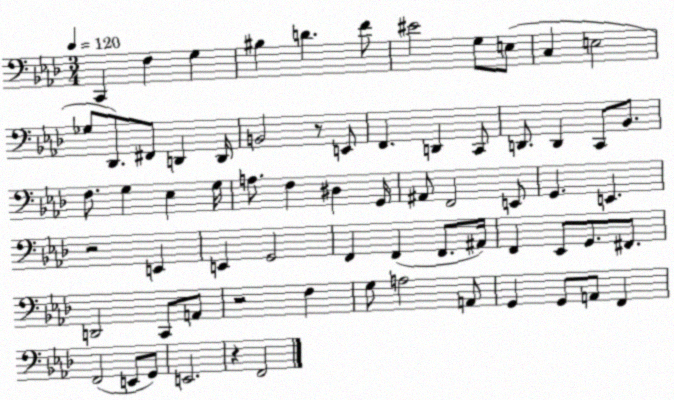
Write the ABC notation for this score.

X:1
T:
M:3/4
L:1/8
Q:1/4=120
K:Ab clef=bass
C,,2 F,2 G,2 | ^B,2 =D3 F | ^E4 G, (=E, | C,2 =E,4 |
_G, D,,3/2) ^F,, =D,,2 =D,,/2 | =B,,4 z =E,, | F,,3 =D,,2 C,, | =D,,3/2 =D,,2 C,, B,,3/2 |
F,3/2 G,2 E,2 G,/2 | =A,3/2 F,2 ^D,2 G,,/2 | ^A,, F,,4 =E,, | G,,3 =E,,3 |
z4 =E,,2 | =E,,2 G,,4 | F,,2 (F,,2 F,,3/2 ^A,,/2) | F,,2 E,, G,,3/2 ^F,,3/2 |
=D,,4 C,, =A,, | z4 F,2 | G, =A,4 =A,, | G,,2 G,, =A,, F,,2 |
(F,,4 =E,, G,,) | =E,,6 | z2 F,,4 |]